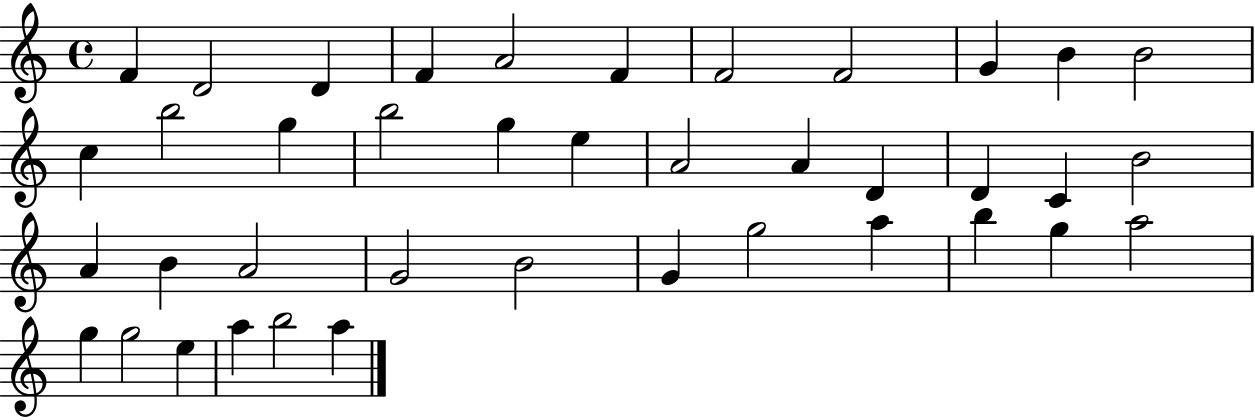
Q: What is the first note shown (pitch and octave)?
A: F4